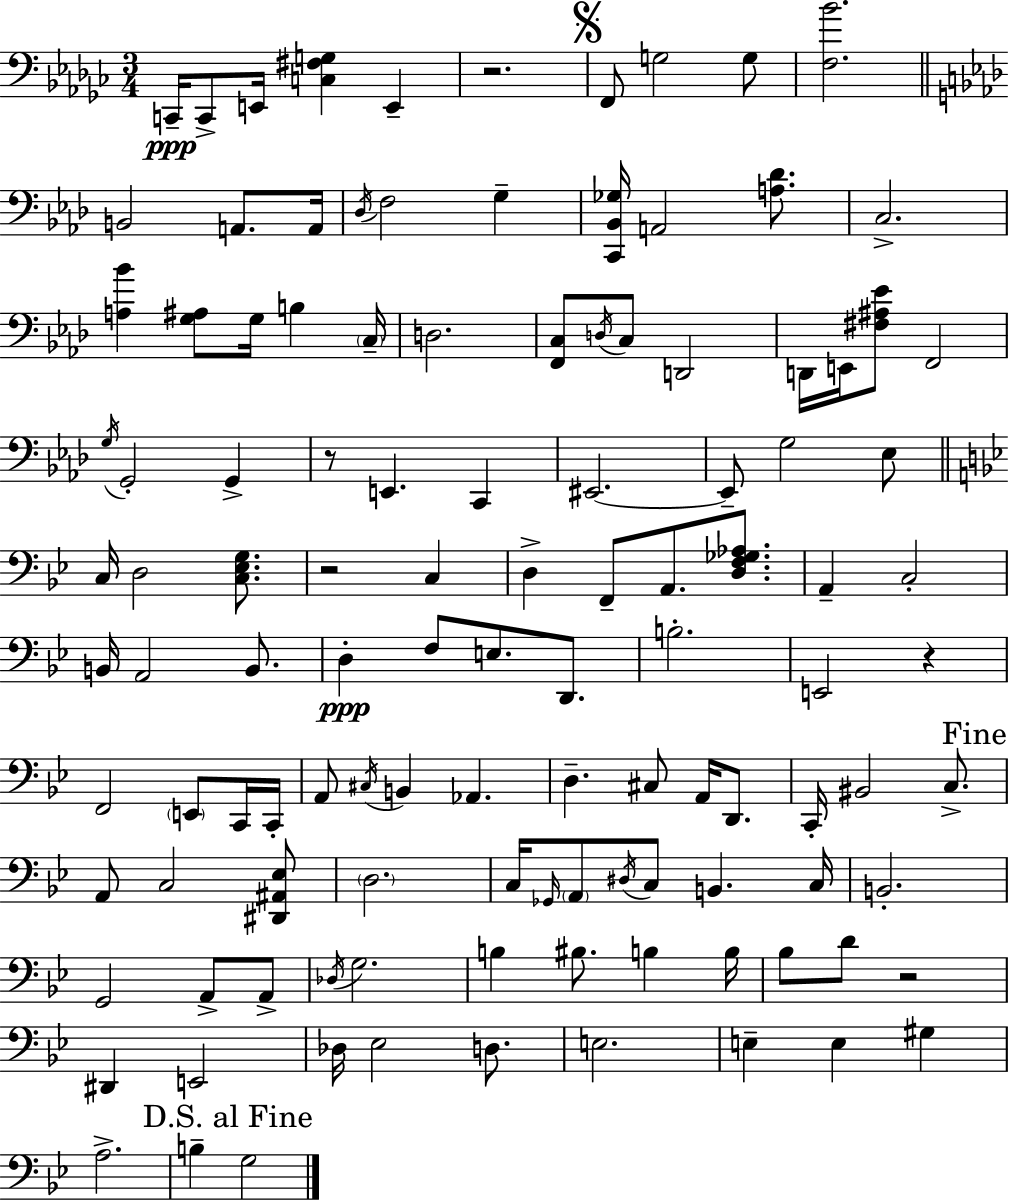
X:1
T:
M:3/4
L:1/8
K:Ebm clef=bass
!ppp!!tenuto!=C,,/2 !accent!=C,, =E,,/2 [=C,^F,=G,]2 !tenuto!=E,,2 | z6 !segno!| F,, =G,4 =G, | [F,B]6 ||
K:Fm clef=bass
=B,,4 =A,,3/2 =A,,/2 | {/D,/2} F,4 !tenuto!G,2 | [C,,B,,_G,]/2 =A,,4 [=A,D]3/2 | !accent!C,6 |
[=A,B]2 [G,^A,] G,/2 =B,2 !tenuto!C,/2 | =D,6 | [F,,C,] {/=D,/2} C, =D,,4 | =D,,/2 =E,,/2 [^F,^A,_E] =F,,4 |
{/G,/2} .G,,4 !accent!G,,2 | z =E,,3 C,,2 | ^E,,6- | !tenuto!^E,, G,4 _E, ||
K:Bb clef=bass
C,/2 D,4 [C,E,G,]3/2 | z4 C,2 | !accent!D,2 !tenuto!F,, A,,3/2 [D,F,_G,_A,]3/2 | !tenuto!A,,2 .C,4 |
=B,,/2 A,,4 =B,,3/2 | !ppp!.D,2 F, =E,3/2 D,,3/2 | .=B,6 | =E,,4 z2 |
F,,4 =E,, C,,/2 .C,,/2 | A,, {/^C,/2} =B,,2 _A,,3 | !tenuto!D,3 ^C, A,,/2 D,,3/2 | .C,,/2 ^B,,4 !accent!C,3/2 "^Fine"|
A,, C,4 [^D,,^A,,E,] | D,6 | C,/2 {_G,,/2} A,, {/^D,/2} C, =B,,3 C,/2 | .=B,,6 |
G,,4 !accent!A,, !accent!A,, | {/_D,/2} G,6 | =B,2 ^B,3/2 =B,2 =B,/2 | B, D z4 |
^D,,2 =E,,4 | _D,/2 E,4 =D,3/2 | =E,6 | !tenuto!=E,2 =E,2 ^G,2 |
!accent!A,6 | !tenuto!=B,2 G,4 "^D.S. al Fine"|]